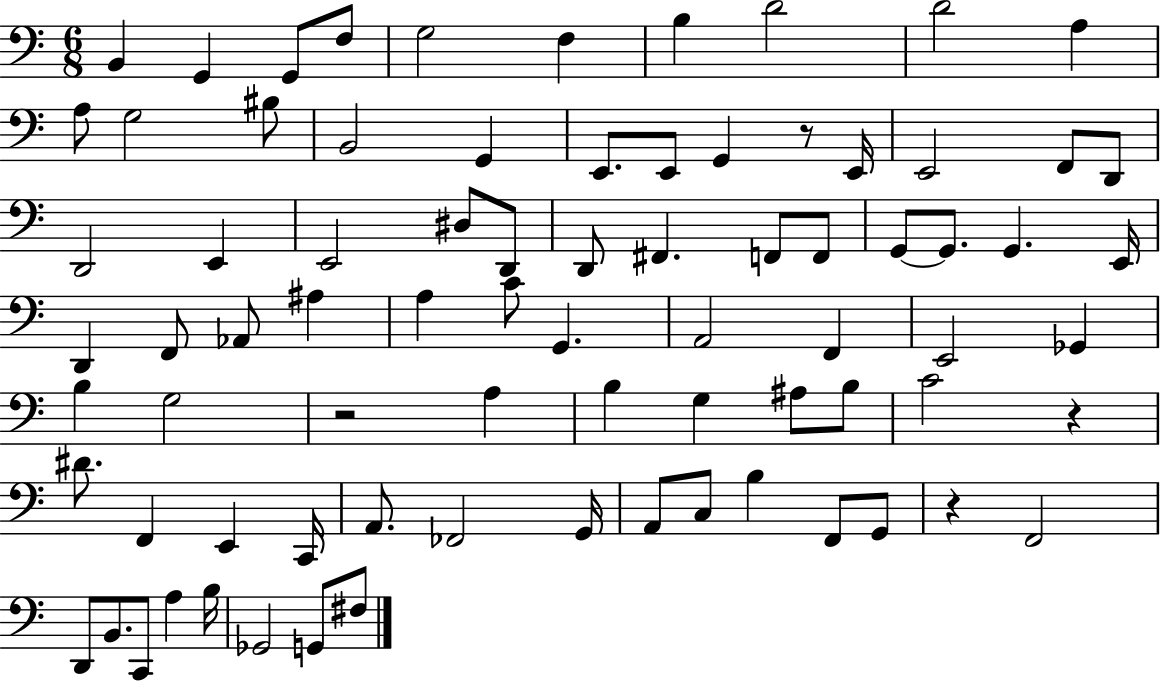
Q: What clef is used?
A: bass